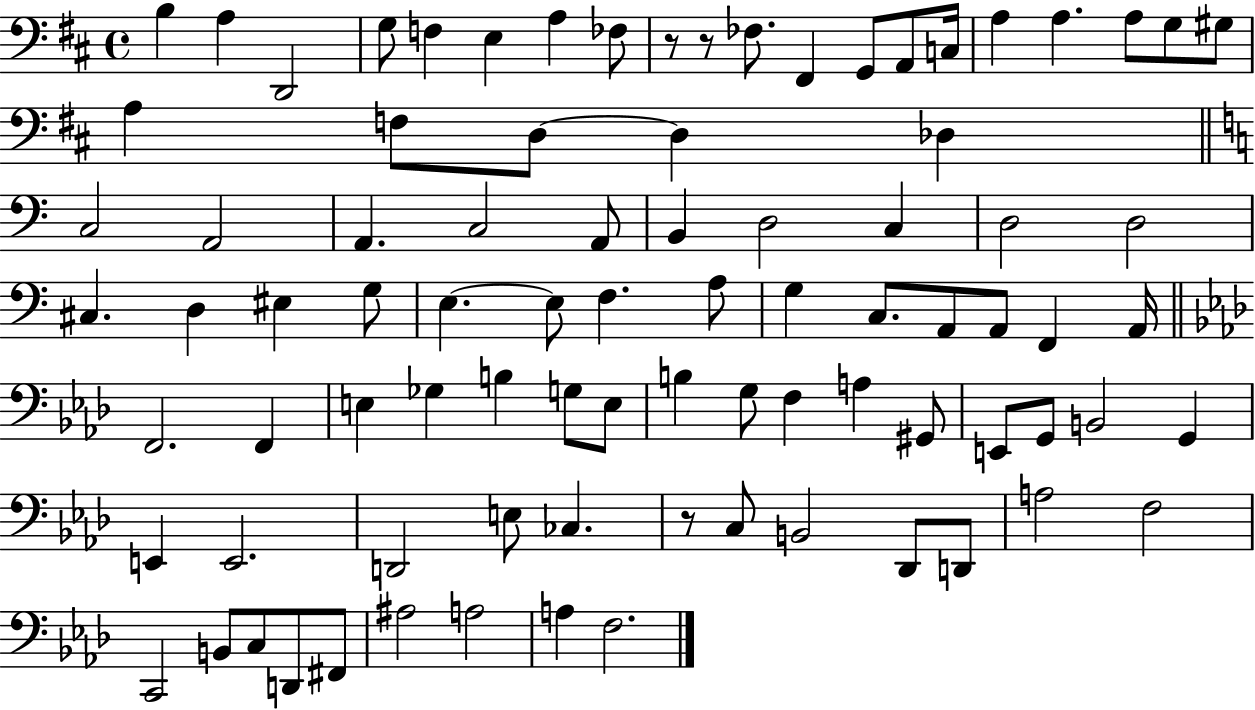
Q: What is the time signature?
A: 4/4